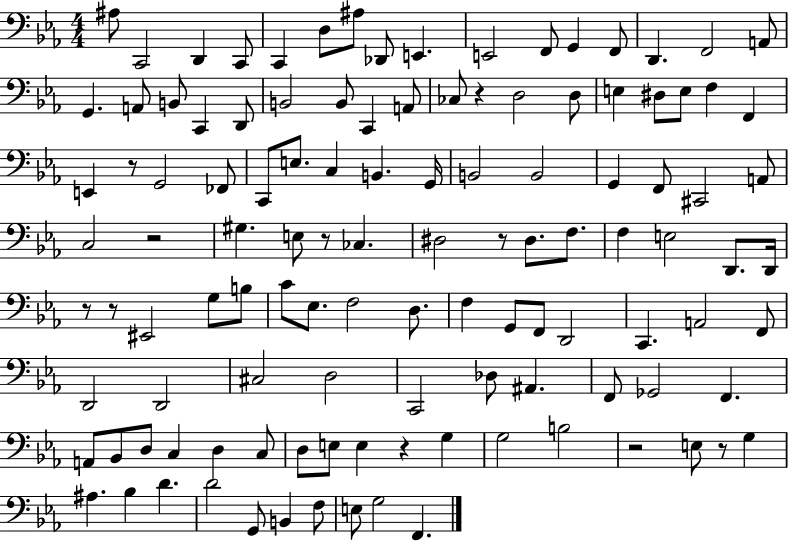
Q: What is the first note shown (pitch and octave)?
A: A#3